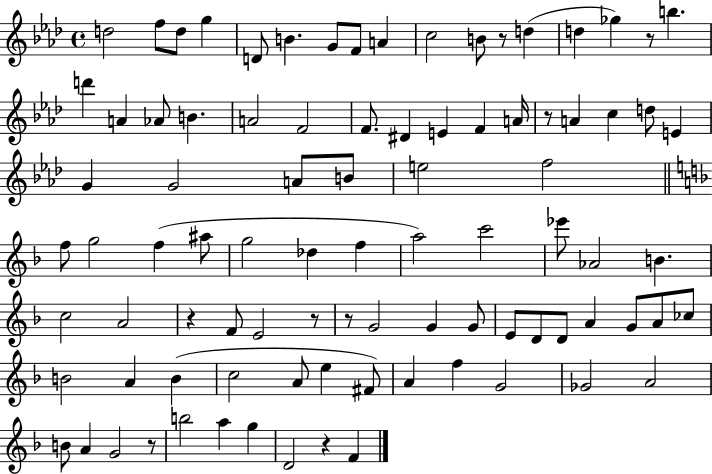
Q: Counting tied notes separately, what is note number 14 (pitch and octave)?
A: Gb5